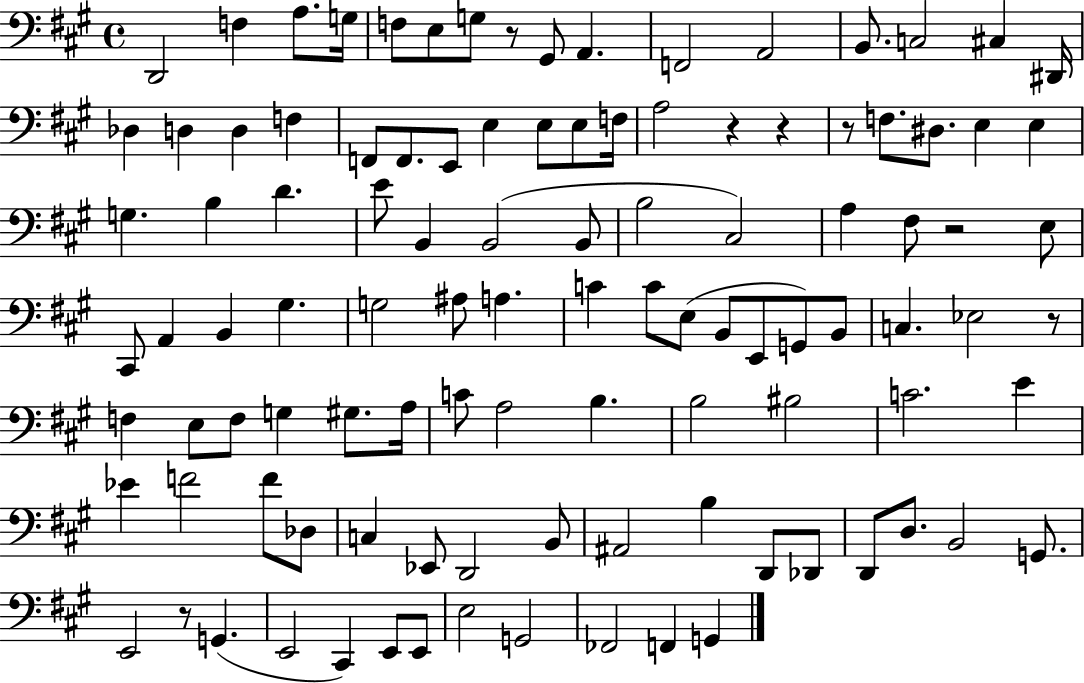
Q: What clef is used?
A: bass